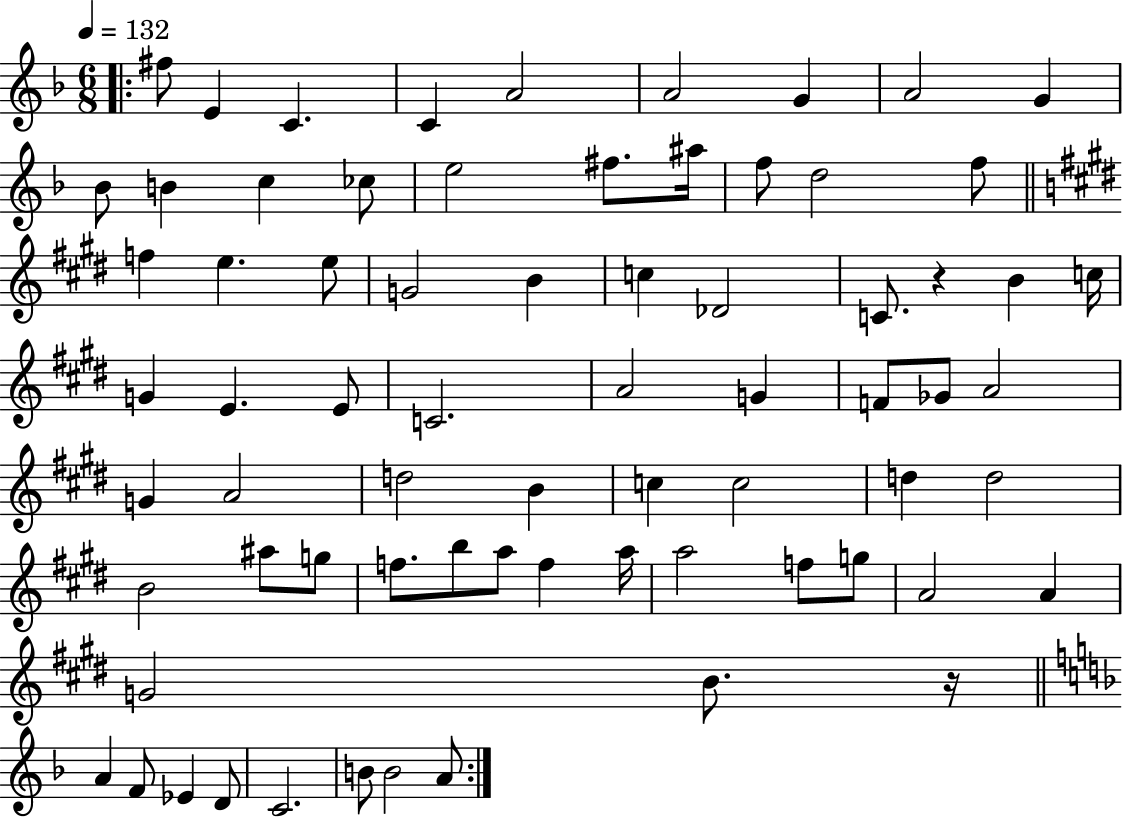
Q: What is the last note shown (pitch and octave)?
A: A4